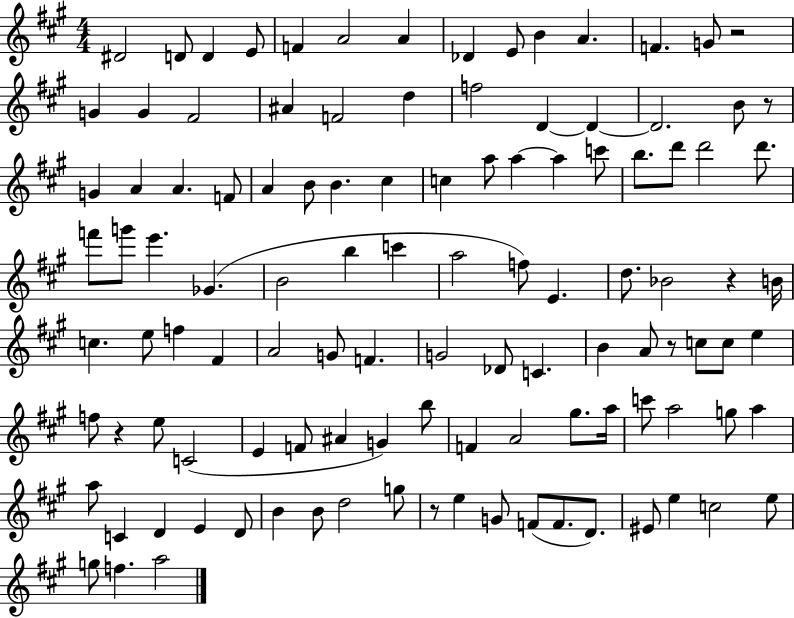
{
  \clef treble
  \numericTimeSignature
  \time 4/4
  \key a \major
  dis'2 d'8 d'4 e'8 | f'4 a'2 a'4 | des'4 e'8 b'4 a'4. | f'4. g'8 r2 | \break g'4 g'4 fis'2 | ais'4 f'2 d''4 | f''2 d'4~ d'4~ | d'2. b'8 r8 | \break g'4 a'4 a'4. f'8 | a'4 b'8 b'4. cis''4 | c''4 a''8 a''4~ a''4 c'''8 | b''8. d'''8 d'''2 d'''8. | \break f'''8 g'''8 e'''4. ges'4.( | b'2 b''4 c'''4 | a''2 f''8) e'4. | d''8. bes'2 r4 b'16 | \break c''4. e''8 f''4 fis'4 | a'2 g'8 f'4. | g'2 des'8 c'4. | b'4 a'8 r8 c''8 c''8 e''4 | \break f''8 r4 e''8 c'2( | e'4 f'8 ais'4 g'4) b''8 | f'4 a'2 gis''8. a''16 | c'''8 a''2 g''8 a''4 | \break a''8 c'4 d'4 e'4 d'8 | b'4 b'8 d''2 g''8 | r8 e''4 g'8 f'8( f'8. d'8.) | eis'8 e''4 c''2 e''8 | \break g''8 f''4. a''2 | \bar "|."
}